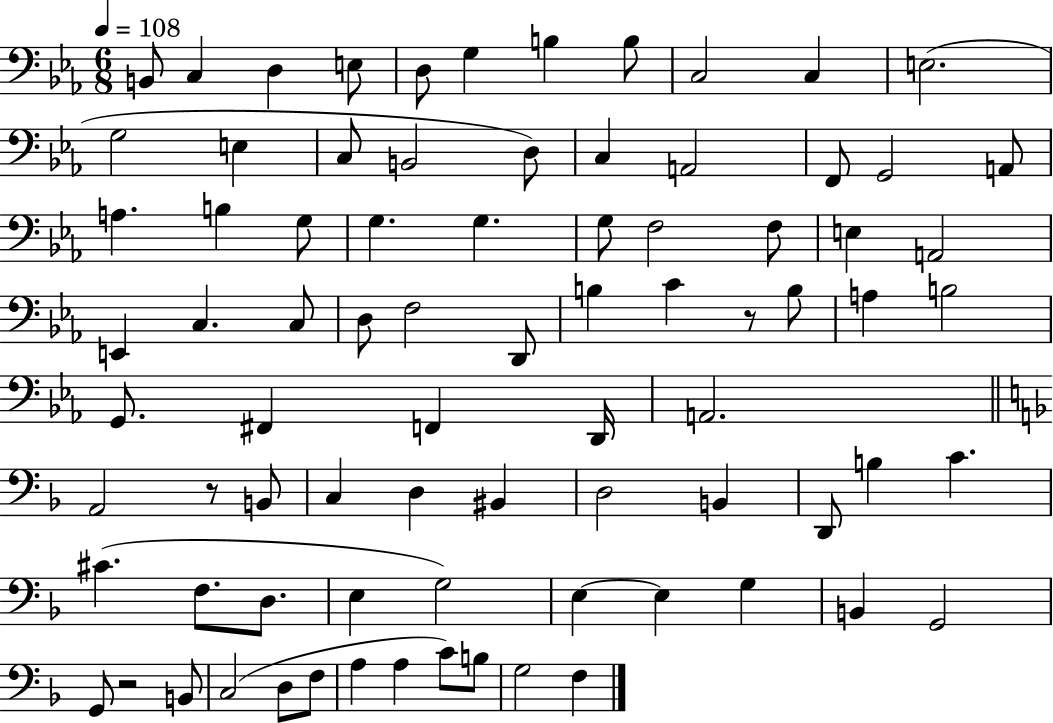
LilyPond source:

{
  \clef bass
  \numericTimeSignature
  \time 6/8
  \key ees \major
  \tempo 4 = 108
  b,8 c4 d4 e8 | d8 g4 b4 b8 | c2 c4 | e2.( | \break g2 e4 | c8 b,2 d8) | c4 a,2 | f,8 g,2 a,8 | \break a4. b4 g8 | g4. g4. | g8 f2 f8 | e4 a,2 | \break e,4 c4. c8 | d8 f2 d,8 | b4 c'4 r8 b8 | a4 b2 | \break g,8. fis,4 f,4 d,16 | a,2. | \bar "||" \break \key f \major a,2 r8 b,8 | c4 d4 bis,4 | d2 b,4 | d,8 b4 c'4. | \break cis'4.( f8. d8. | e4 g2) | e4~ e4 g4 | b,4 g,2 | \break g,8 r2 b,8 | c2( d8 f8 | a4 a4 c'8) b8 | g2 f4 | \break \bar "|."
}